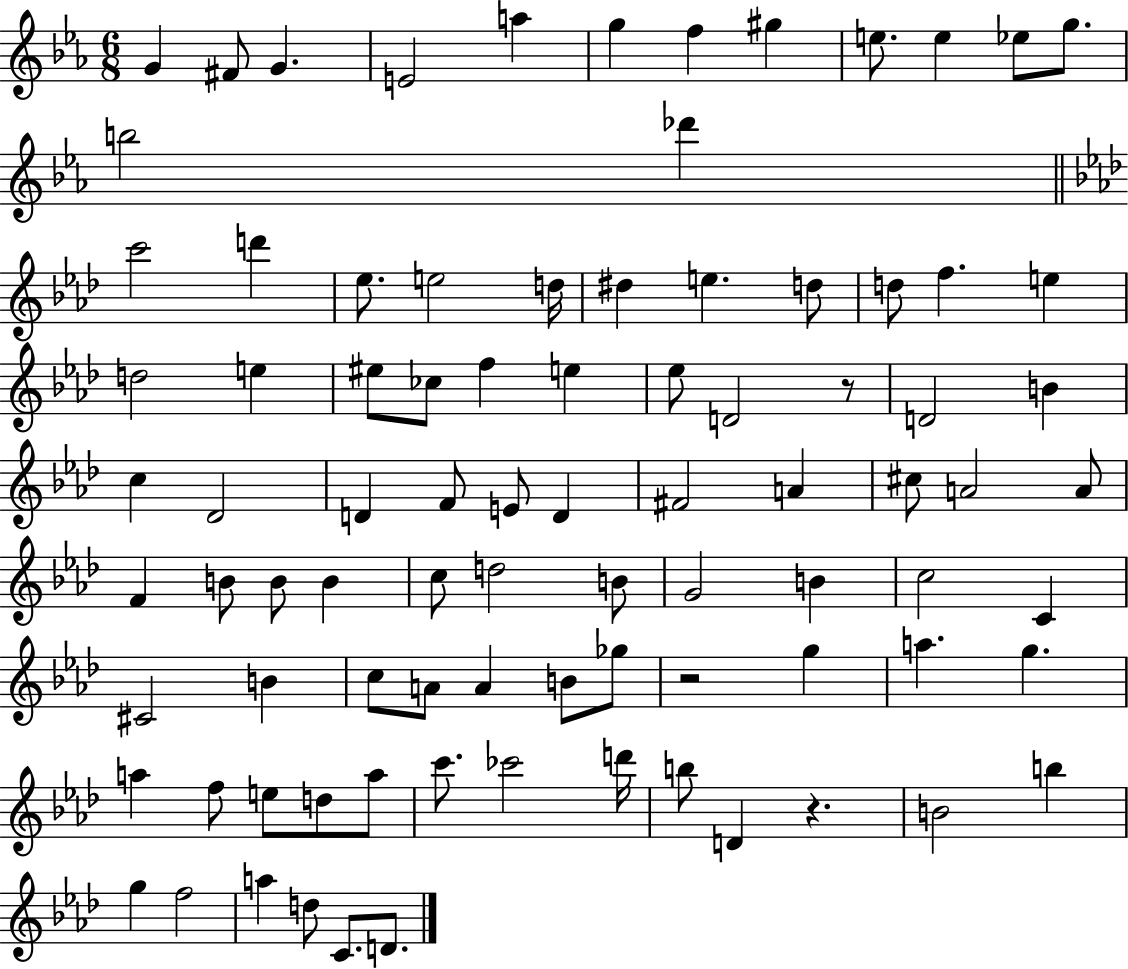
{
  \clef treble
  \numericTimeSignature
  \time 6/8
  \key ees \major
  g'4 fis'8 g'4. | e'2 a''4 | g''4 f''4 gis''4 | e''8. e''4 ees''8 g''8. | \break b''2 des'''4 | \bar "||" \break \key aes \major c'''2 d'''4 | ees''8. e''2 d''16 | dis''4 e''4. d''8 | d''8 f''4. e''4 | \break d''2 e''4 | eis''8 ces''8 f''4 e''4 | ees''8 d'2 r8 | d'2 b'4 | \break c''4 des'2 | d'4 f'8 e'8 d'4 | fis'2 a'4 | cis''8 a'2 a'8 | \break f'4 b'8 b'8 b'4 | c''8 d''2 b'8 | g'2 b'4 | c''2 c'4 | \break cis'2 b'4 | c''8 a'8 a'4 b'8 ges''8 | r2 g''4 | a''4. g''4. | \break a''4 f''8 e''8 d''8 a''8 | c'''8. ces'''2 d'''16 | b''8 d'4 r4. | b'2 b''4 | \break g''4 f''2 | a''4 d''8 c'8. d'8. | \bar "|."
}